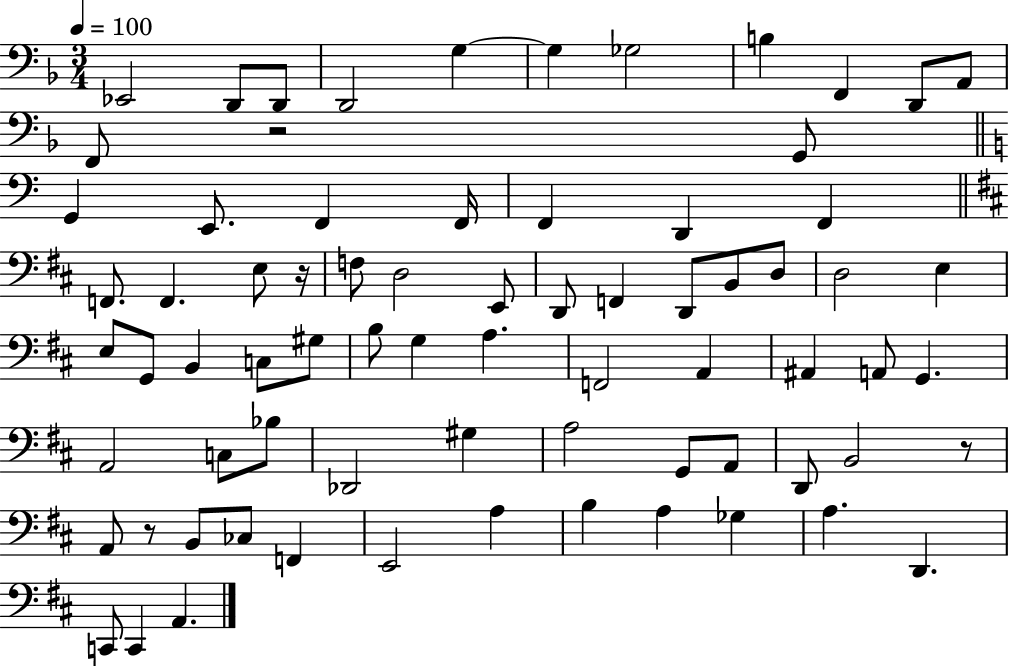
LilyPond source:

{
  \clef bass
  \numericTimeSignature
  \time 3/4
  \key f \major
  \tempo 4 = 100
  ees,2 d,8 d,8 | d,2 g4~ | g4 ges2 | b4 f,4 d,8 a,8 | \break f,8 r2 g,8 | \bar "||" \break \key c \major g,4 e,8. f,4 f,16 | f,4 d,4 f,4 | \bar "||" \break \key d \major f,8. f,4. e8 r16 | f8 d2 e,8 | d,8 f,4 d,8 b,8 d8 | d2 e4 | \break e8 g,8 b,4 c8 gis8 | b8 g4 a4. | f,2 a,4 | ais,4 a,8 g,4. | \break a,2 c8 bes8 | des,2 gis4 | a2 g,8 a,8 | d,8 b,2 r8 | \break a,8 r8 b,8 ces8 f,4 | e,2 a4 | b4 a4 ges4 | a4. d,4. | \break c,8 c,4 a,4. | \bar "|."
}